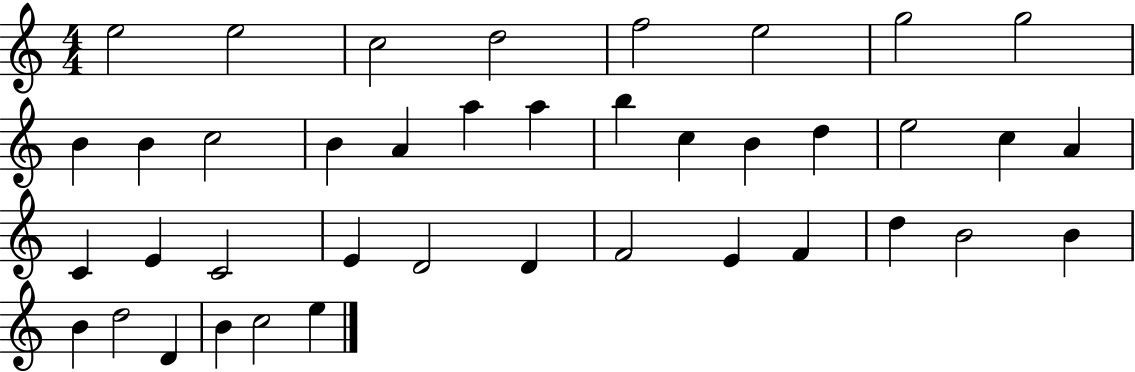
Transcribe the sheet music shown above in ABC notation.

X:1
T:
M:4/4
L:1/8
K:C
e4 e4 | c4 d4 | f4 e4 | g4 g4 |
B2 B2 c4 | B2 A2 a2 a2 | b2 c2 B2 d2 | e4 c2 A2 |
C2 E2 C4 | E2 D4 D2 | F4 E2 F2 | d2 B4 B2 |
B2 d4 D2 | B2 c4 e2 |]